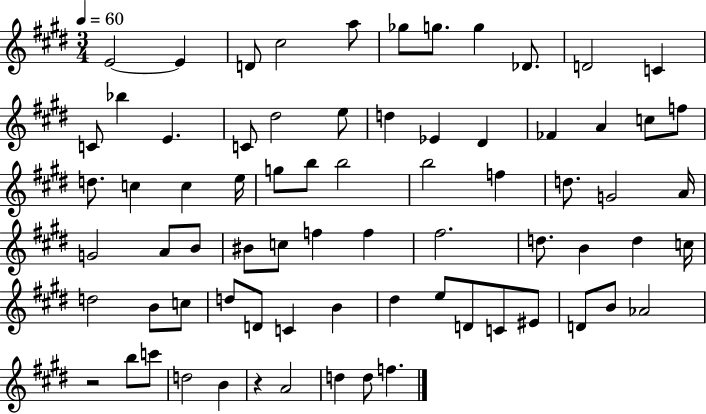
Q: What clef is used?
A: treble